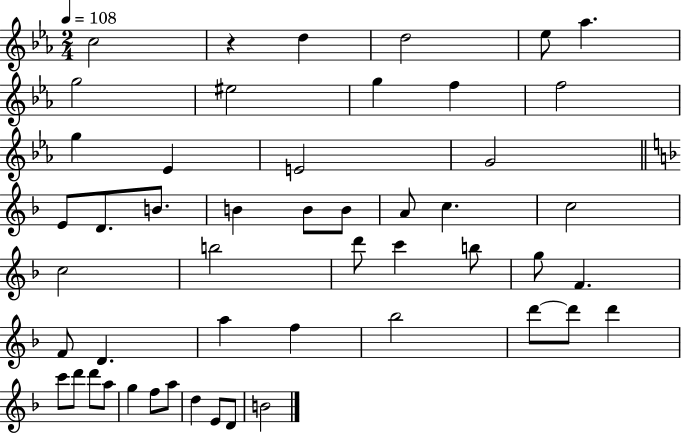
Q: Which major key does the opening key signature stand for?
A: Eb major